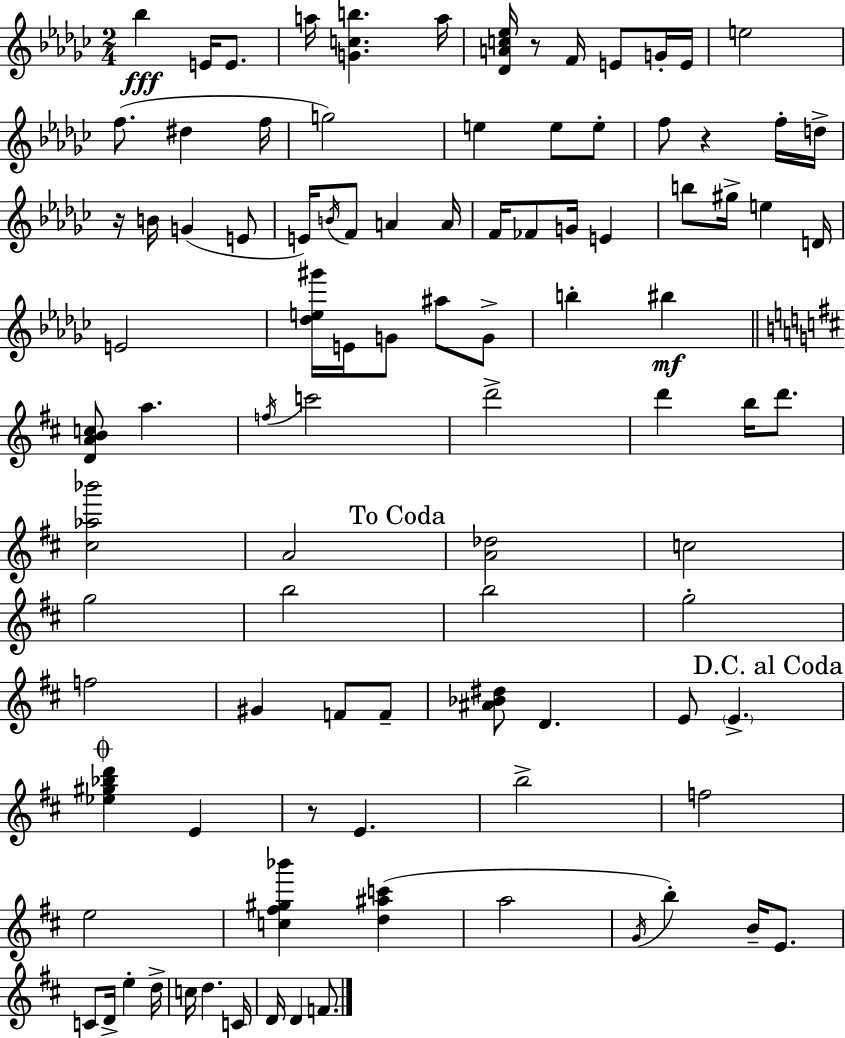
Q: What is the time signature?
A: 2/4